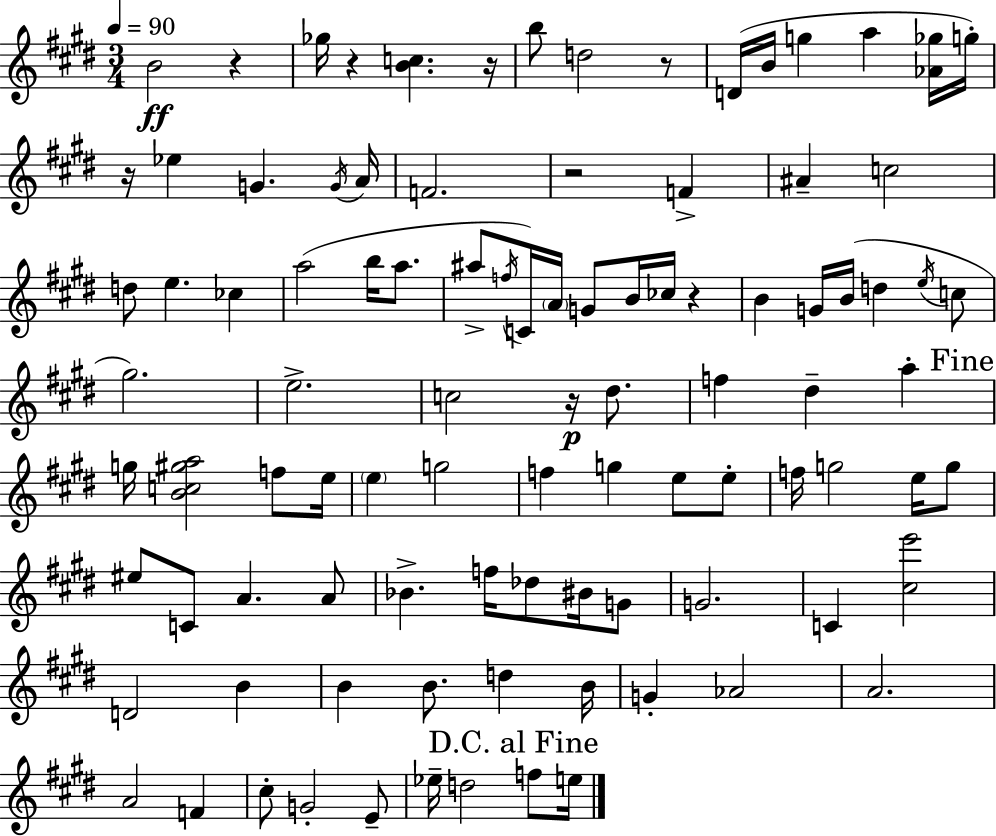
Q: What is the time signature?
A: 3/4